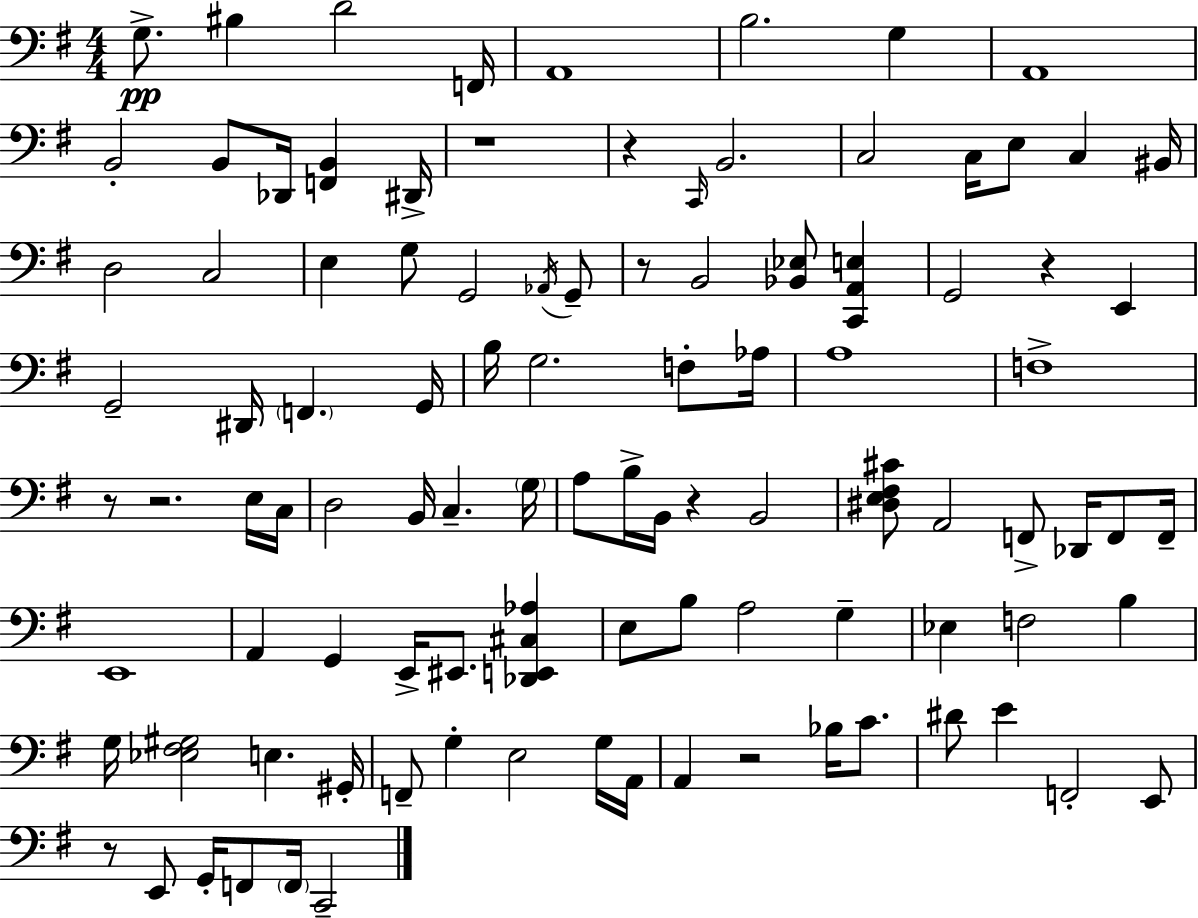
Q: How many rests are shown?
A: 9